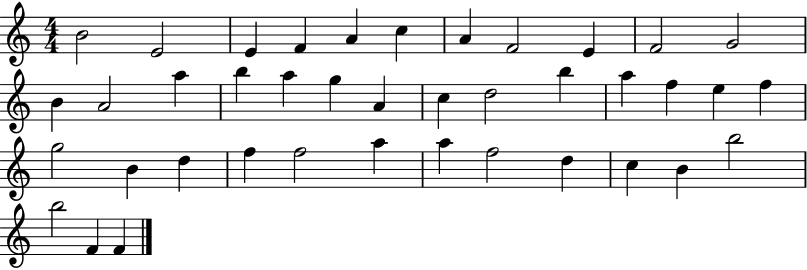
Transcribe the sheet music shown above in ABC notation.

X:1
T:
M:4/4
L:1/8
K:C
B4 E4 | E2 F2 A2 c2 | A2 F4 E2 | F4 G4 |
B2 A4 a2 | b2 a2 g2 A2 | c2 d4 b2 | a2 f2 e2 f2 |
g4 B2 d2 | f2 f4 a2 | a2 f4 d2 | c2 B2 b4 |
b4 F2 F2 |]